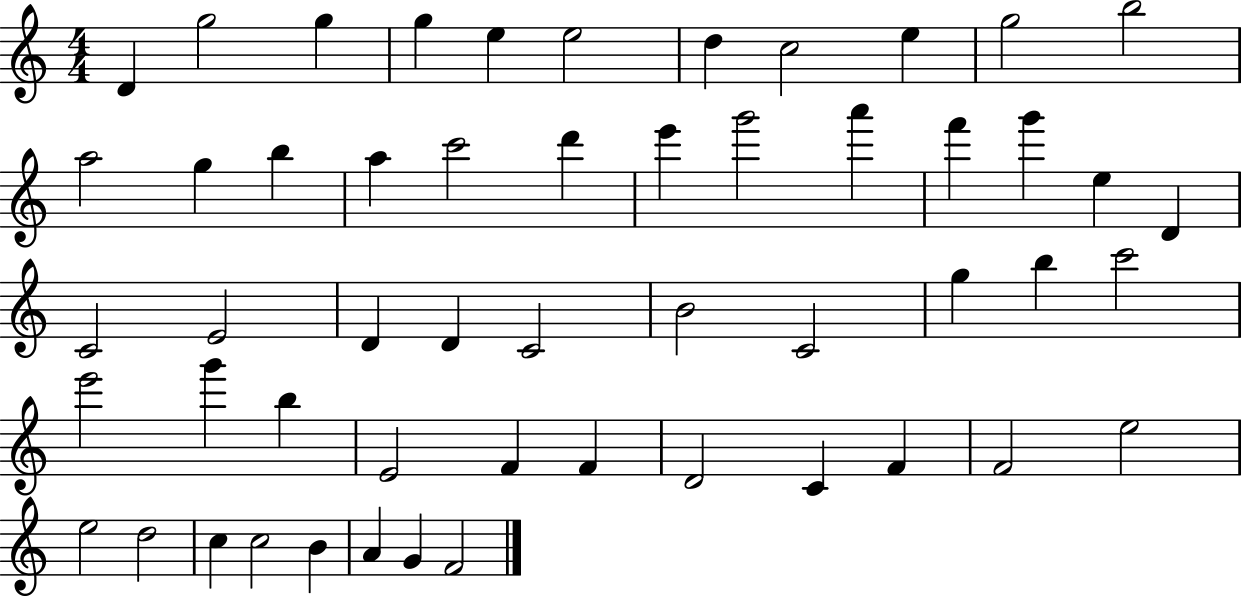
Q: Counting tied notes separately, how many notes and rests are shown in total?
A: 53